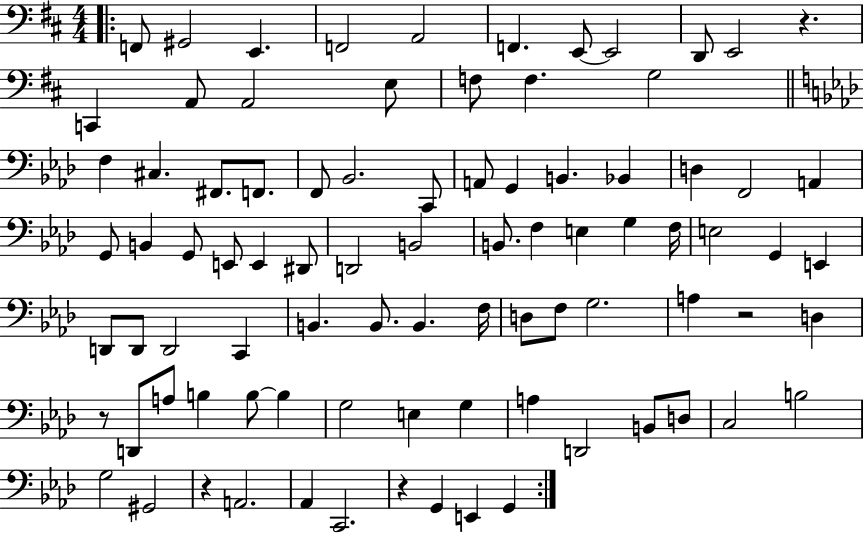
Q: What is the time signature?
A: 4/4